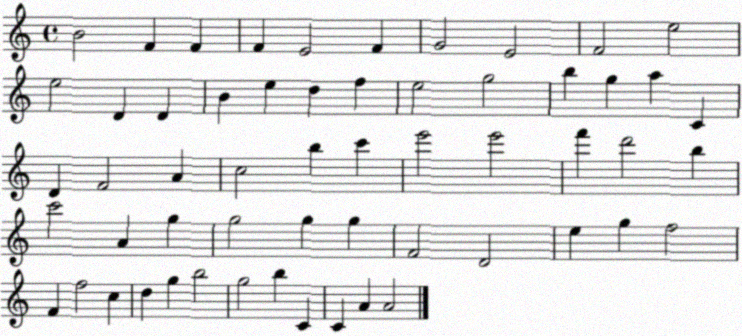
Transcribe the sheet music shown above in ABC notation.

X:1
T:
M:C
L:1/8
K:C
B4 F2 F2 | F2 E4 F2 | G4 E4 | F4 e4 |
e4 D2 D2 | B2 e2 d2 f2 | e4 g4 | b2 g2 a2 C2 |
D2 F4 A2 | c4 b2 c'2 | e'4 e'4 | f'2 d'4 b2 |
c'4 A2 g2 | g4 g2 g2 | F4 D4 | e2 g2 f4 |
F2 f4 c2 | d2 g2 b4 | g4 b2 C2 | C2 A2 A4 |]